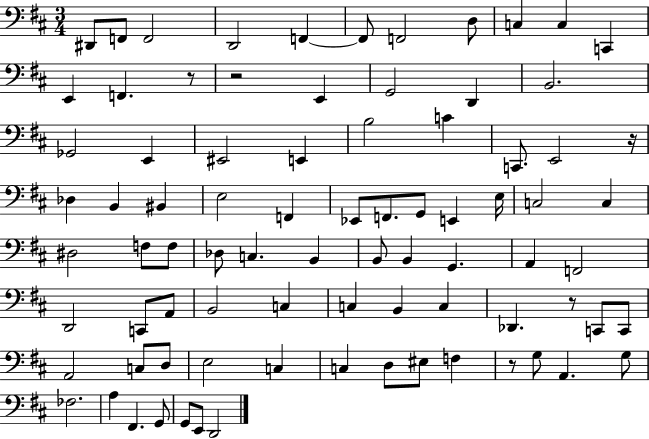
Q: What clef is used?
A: bass